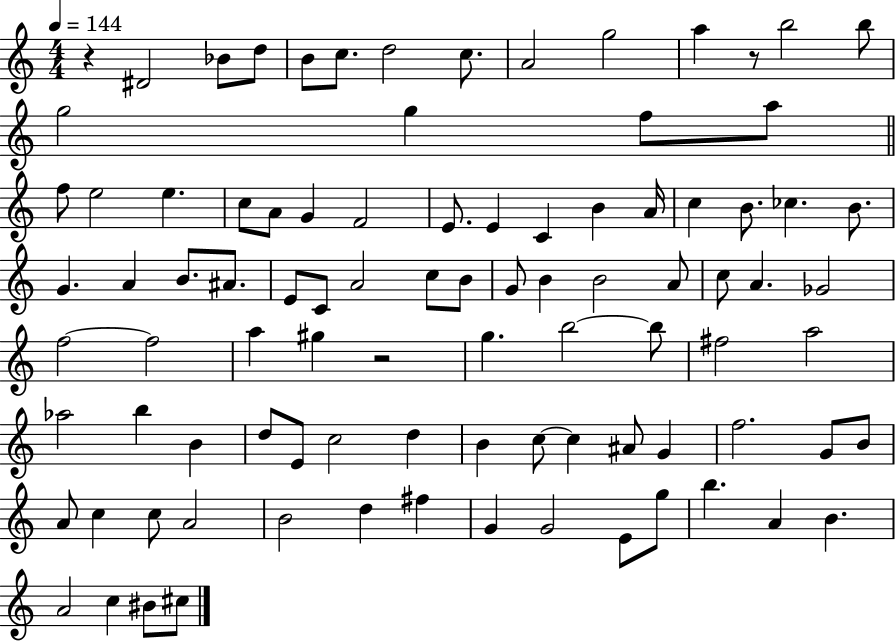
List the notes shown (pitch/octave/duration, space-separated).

R/q D#4/h Bb4/e D5/e B4/e C5/e. D5/h C5/e. A4/h G5/h A5/q R/e B5/h B5/e G5/h G5/q F5/e A5/e F5/e E5/h E5/q. C5/e A4/e G4/q F4/h E4/e. E4/q C4/q B4/q A4/s C5/q B4/e. Cb5/q. B4/e. G4/q. A4/q B4/e. A#4/e. E4/e C4/e A4/h C5/e B4/e G4/e B4/q B4/h A4/e C5/e A4/q. Gb4/h F5/h F5/h A5/q G#5/q R/h G5/q. B5/h B5/e F#5/h A5/h Ab5/h B5/q B4/q D5/e E4/e C5/h D5/q B4/q C5/e C5/q A#4/e G4/q F5/h. G4/e B4/e A4/e C5/q C5/e A4/h B4/h D5/q F#5/q G4/q G4/h E4/e G5/e B5/q. A4/q B4/q. A4/h C5/q B#4/e C#5/e